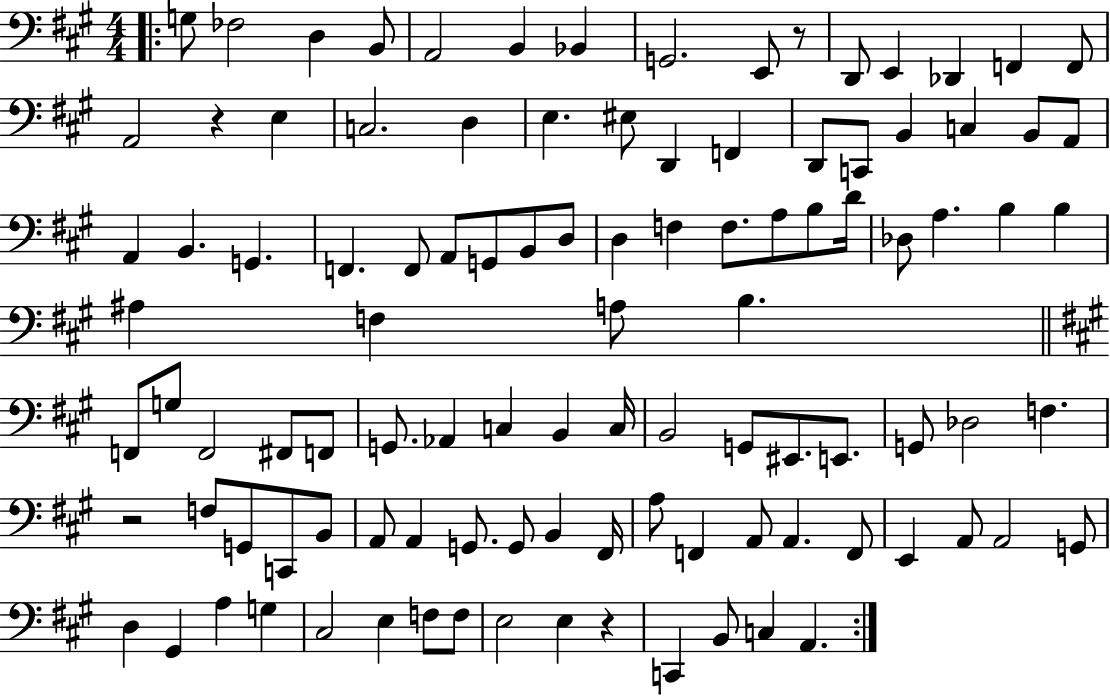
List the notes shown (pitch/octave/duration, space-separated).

G3/e Fb3/h D3/q B2/e A2/h B2/q Bb2/q G2/h. E2/e R/e D2/e E2/q Db2/q F2/q F2/e A2/h R/q E3/q C3/h. D3/q E3/q. E#3/e D2/q F2/q D2/e C2/e B2/q C3/q B2/e A2/e A2/q B2/q. G2/q. F2/q. F2/e A2/e G2/e B2/e D3/e D3/q F3/q F3/e. A3/e B3/e D4/s Db3/e A3/q. B3/q B3/q A#3/q F3/q A3/e B3/q. F2/e G3/e F2/h F#2/e F2/e G2/e. Ab2/q C3/q B2/q C3/s B2/h G2/e E#2/e. E2/e. G2/e Db3/h F3/q. R/h F3/e G2/e C2/e B2/e A2/e A2/q G2/e. G2/e B2/q F#2/s A3/e F2/q A2/e A2/q. F2/e E2/q A2/e A2/h G2/e D3/q G#2/q A3/q G3/q C#3/h E3/q F3/e F3/e E3/h E3/q R/q C2/q B2/e C3/q A2/q.